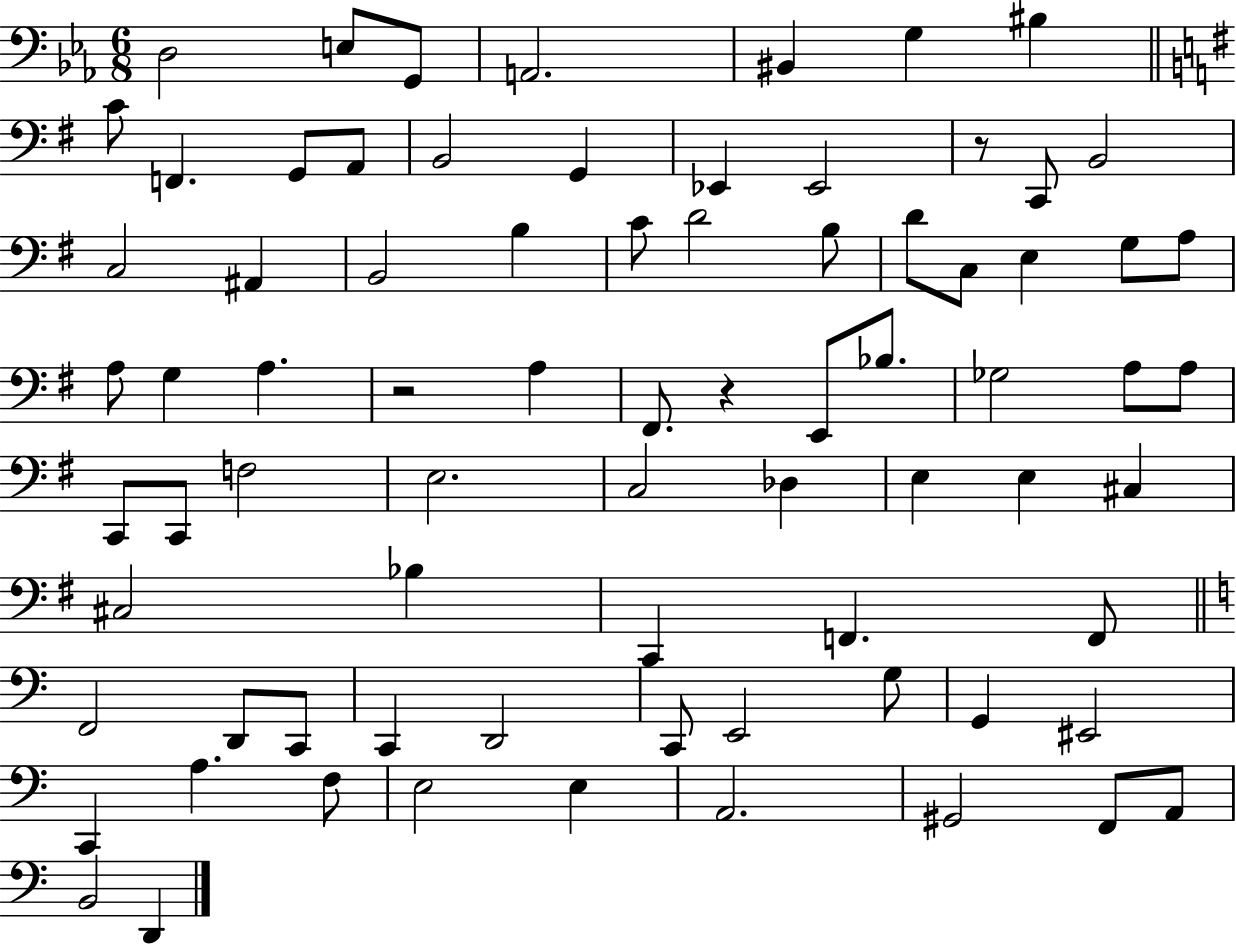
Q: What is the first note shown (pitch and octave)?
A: D3